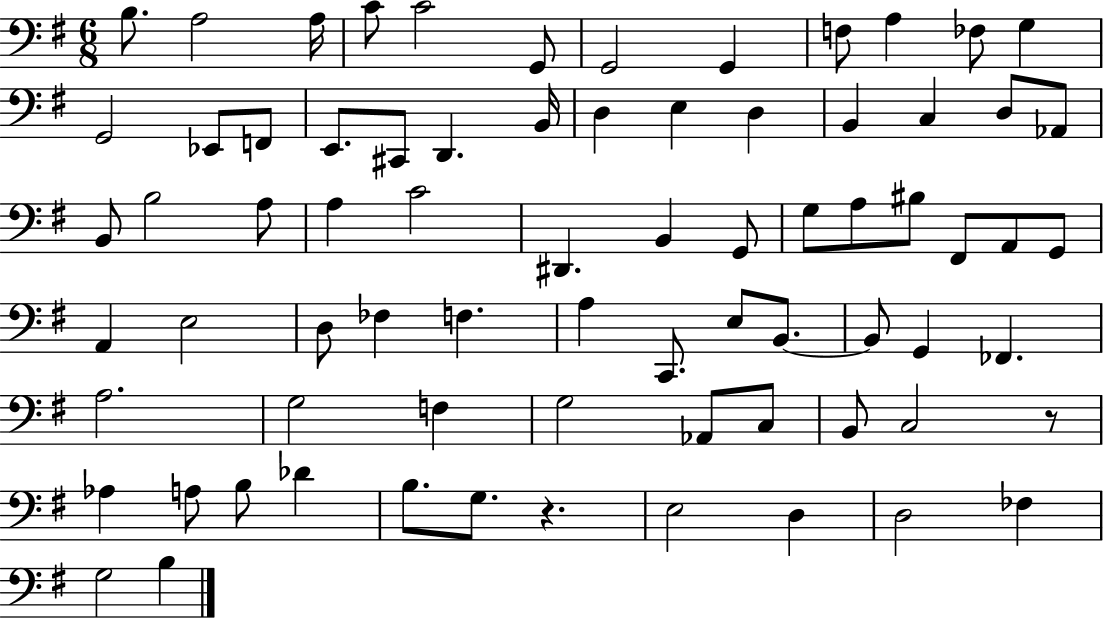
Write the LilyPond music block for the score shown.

{
  \clef bass
  \numericTimeSignature
  \time 6/8
  \key g \major
  b8. a2 a16 | c'8 c'2 g,8 | g,2 g,4 | f8 a4 fes8 g4 | \break g,2 ees,8 f,8 | e,8. cis,8 d,4. b,16 | d4 e4 d4 | b,4 c4 d8 aes,8 | \break b,8 b2 a8 | a4 c'2 | dis,4. b,4 g,8 | g8 a8 bis8 fis,8 a,8 g,8 | \break a,4 e2 | d8 fes4 f4. | a4 c,8. e8 b,8.~ | b,8 g,4 fes,4. | \break a2. | g2 f4 | g2 aes,8 c8 | b,8 c2 r8 | \break aes4 a8 b8 des'4 | b8. g8. r4. | e2 d4 | d2 fes4 | \break g2 b4 | \bar "|."
}